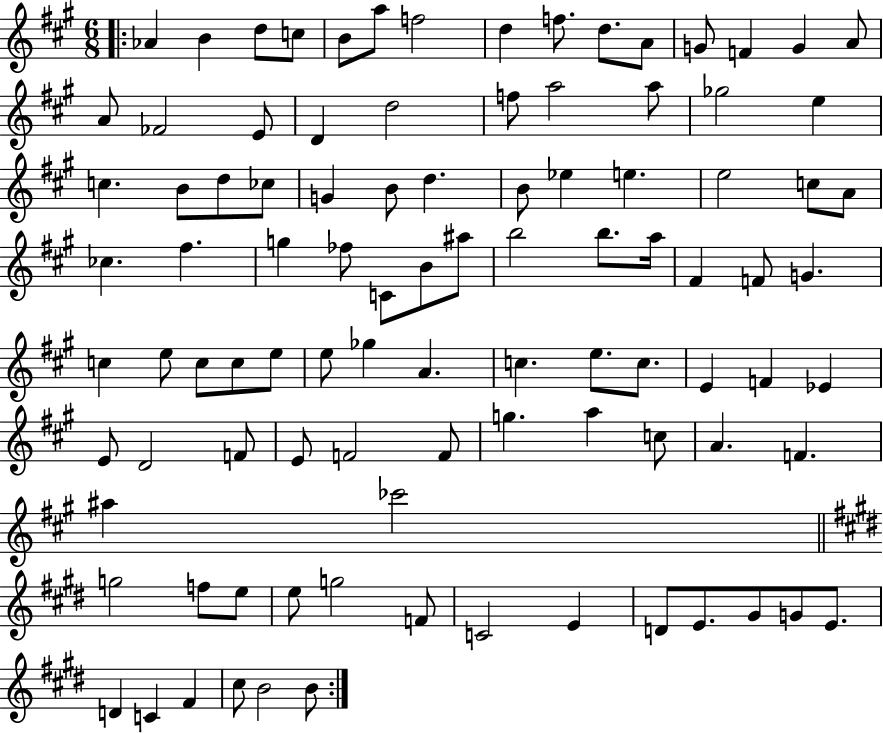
Ab4/q B4/q D5/e C5/e B4/e A5/e F5/h D5/q F5/e. D5/e. A4/e G4/e F4/q G4/q A4/e A4/e Fb4/h E4/e D4/q D5/h F5/e A5/h A5/e Gb5/h E5/q C5/q. B4/e D5/e Cb5/e G4/q B4/e D5/q. B4/e Eb5/q E5/q. E5/h C5/e A4/e Cb5/q. F#5/q. G5/q Fb5/e C4/e B4/e A#5/e B5/h B5/e. A5/s F#4/q F4/e G4/q. C5/q E5/e C5/e C5/e E5/e E5/e Gb5/q A4/q. C5/q. E5/e. C5/e. E4/q F4/q Eb4/q E4/e D4/h F4/e E4/e F4/h F4/e G5/q. A5/q C5/e A4/q. F4/q. A#5/q Cb6/h G5/h F5/e E5/e E5/e G5/h F4/e C4/h E4/q D4/e E4/e. G#4/e G4/e E4/e. D4/q C4/q F#4/q C#5/e B4/h B4/e